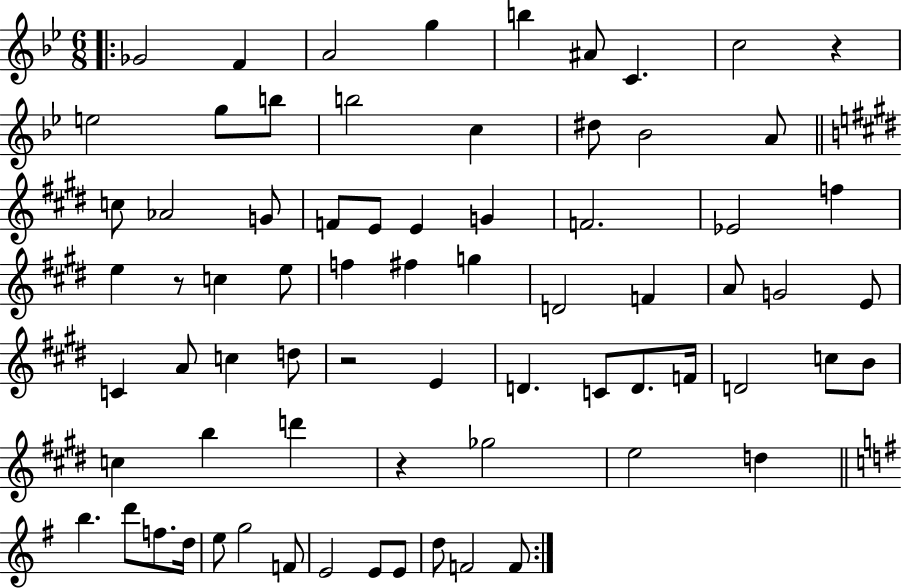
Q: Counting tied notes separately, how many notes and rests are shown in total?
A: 72